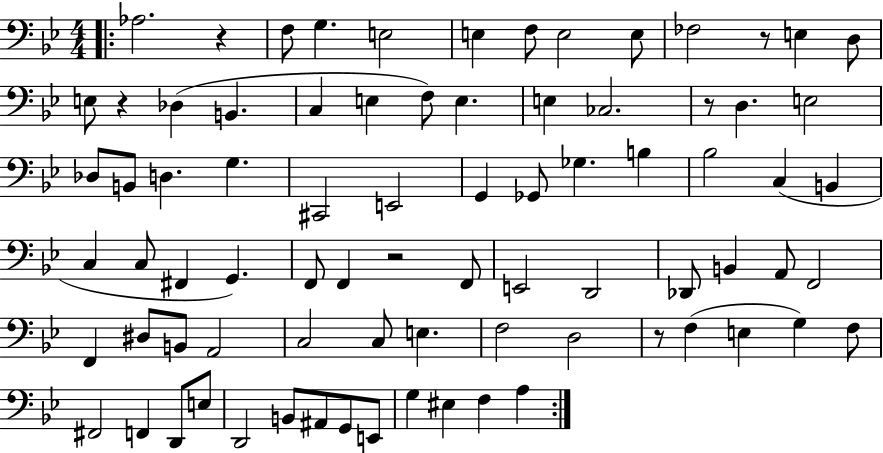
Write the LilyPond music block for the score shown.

{
  \clef bass
  \numericTimeSignature
  \time 4/4
  \key bes \major
  \repeat volta 2 { \bar ".|:" aes2. r4 | f8 g4. e2 | e4 f8 e2 e8 | fes2 r8 e4 d8 | \break e8 r4 des4( b,4. | c4 e4 f8) e4. | e4 ces2. | r8 d4. e2 | \break des8 b,8 d4. g4. | cis,2 e,2 | g,4 ges,8 ges4. b4 | bes2 c4( b,4 | \break c4 c8 fis,4 g,4.) | f,8 f,4 r2 f,8 | e,2 d,2 | des,8 b,4 a,8 f,2 | \break f,4 dis8 b,8 a,2 | c2 c8 e4. | f2 d2 | r8 f4( e4 g4) f8 | \break fis,2 f,4 d,8 e8 | d,2 b,8 ais,8 g,8 e,8 | g4 eis4 f4 a4 | }
}